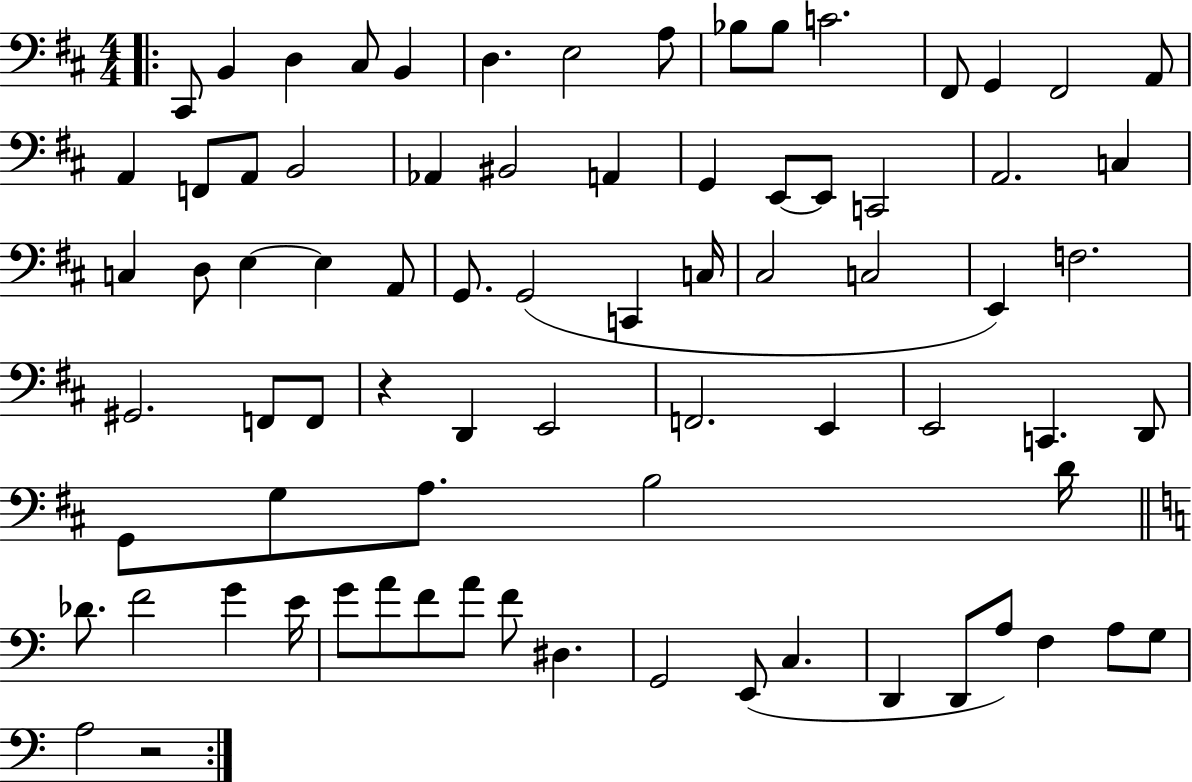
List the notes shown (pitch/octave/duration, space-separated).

C#2/e B2/q D3/q C#3/e B2/q D3/q. E3/h A3/e Bb3/e Bb3/e C4/h. F#2/e G2/q F#2/h A2/e A2/q F2/e A2/e B2/h Ab2/q B#2/h A2/q G2/q E2/e E2/e C2/h A2/h. C3/q C3/q D3/e E3/q E3/q A2/e G2/e. G2/h C2/q C3/s C#3/h C3/h E2/q F3/h. G#2/h. F2/e F2/e R/q D2/q E2/h F2/h. E2/q E2/h C2/q. D2/e G2/e G3/e A3/e. B3/h D4/s Db4/e. F4/h G4/q E4/s G4/e A4/e F4/e A4/e F4/e D#3/q. G2/h E2/e C3/q. D2/q D2/e A3/e F3/q A3/e G3/e A3/h R/h